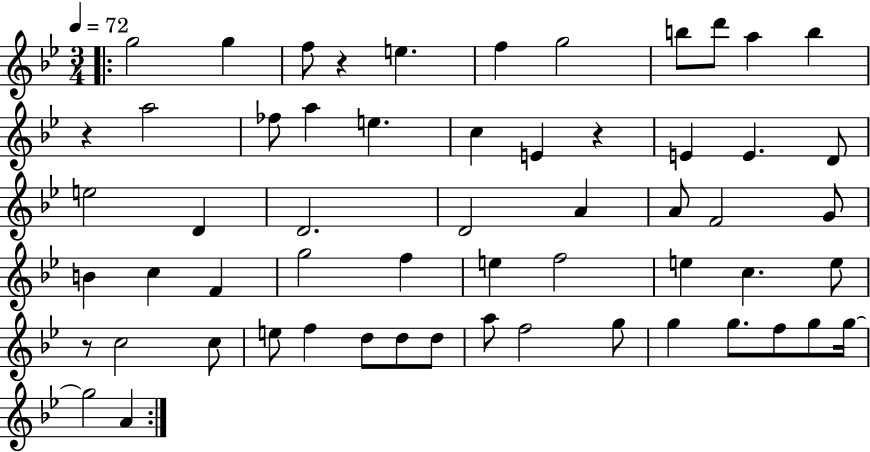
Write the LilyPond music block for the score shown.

{
  \clef treble
  \numericTimeSignature
  \time 3/4
  \key bes \major
  \tempo 4 = 72
  \repeat volta 2 { \bar ".|:" g''2 g''4 | f''8 r4 e''4. | f''4 g''2 | b''8 d'''8 a''4 b''4 | \break r4 a''2 | fes''8 a''4 e''4. | c''4 e'4 r4 | e'4 e'4. d'8 | \break e''2 d'4 | d'2. | d'2 a'4 | a'8 f'2 g'8 | \break b'4 c''4 f'4 | g''2 f''4 | e''4 f''2 | e''4 c''4. e''8 | \break r8 c''2 c''8 | e''8 f''4 d''8 d''8 d''8 | a''8 f''2 g''8 | g''4 g''8. f''8 g''8 g''16~ | \break g''2 a'4 | }
}